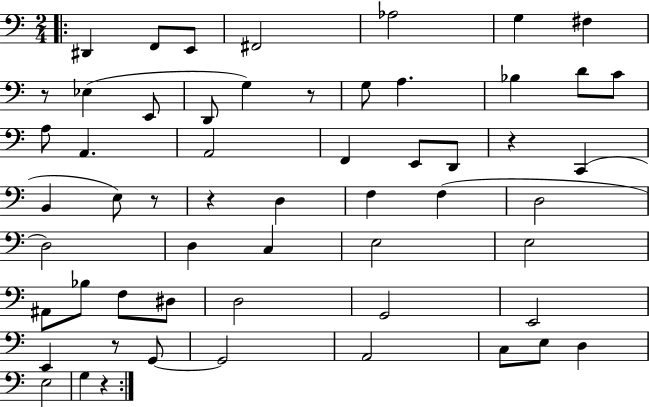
D#2/q F2/e E2/e F#2/h Ab3/h G3/q F#3/q R/e Eb3/q E2/e D2/e G3/q R/e G3/e A3/q. Bb3/q D4/e C4/e A3/e A2/q. A2/h F2/q E2/e D2/e R/q C2/q B2/q E3/e R/e R/q D3/q F3/q F3/q D3/h D3/h D3/q C3/q E3/h E3/h A#2/e Bb3/e F3/e D#3/e D3/h G2/h E2/h E2/q R/e G2/e G2/h A2/h C3/e E3/e D3/q E3/h G3/q R/q